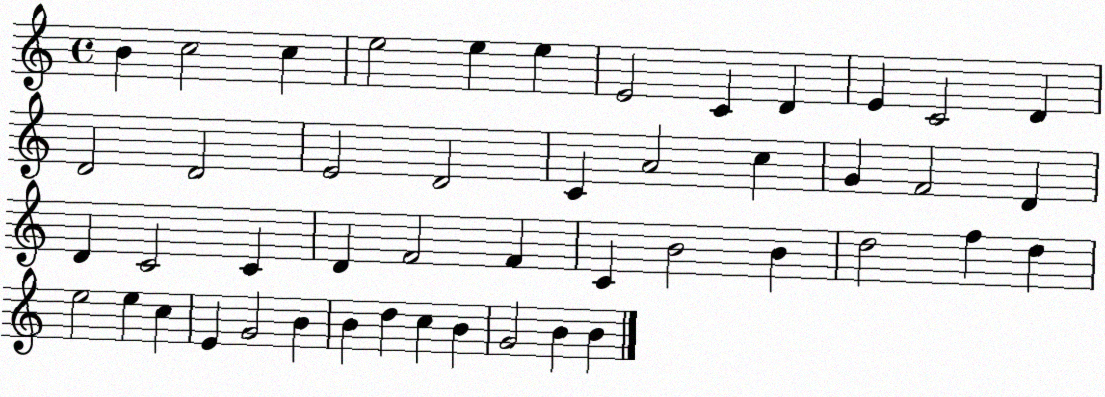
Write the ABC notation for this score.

X:1
T:
M:C
L:1/8
K:C
B2 c4 c2 | e4 e2 e2 | E4 C2 D2 | E2 C4 D2 |
D4 D4 | E4 D4 | C2 A4 c2 | G2 F4 D2 |
D2 C4 C2 | D2 F4 F2 | C2 B4 B2 | d4 f2 d2 |
e4 e2 c2 | E2 G4 B2 | B2 d2 c2 B2 | G4 B2 B2 |]